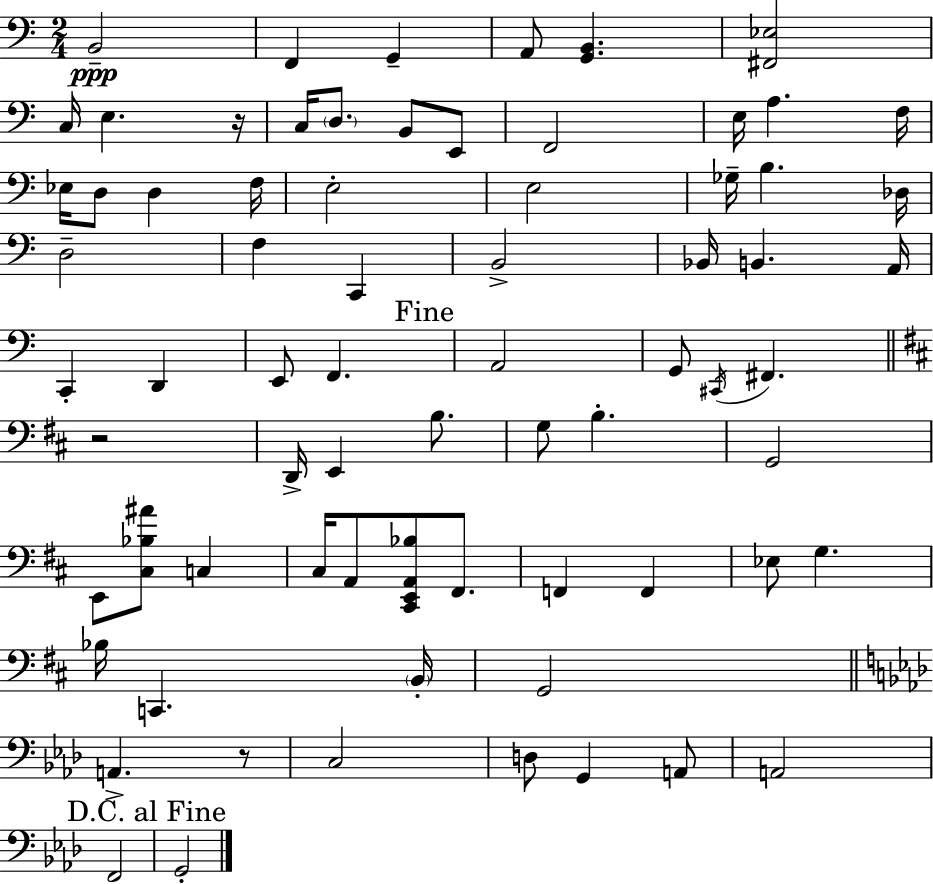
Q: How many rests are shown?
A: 3